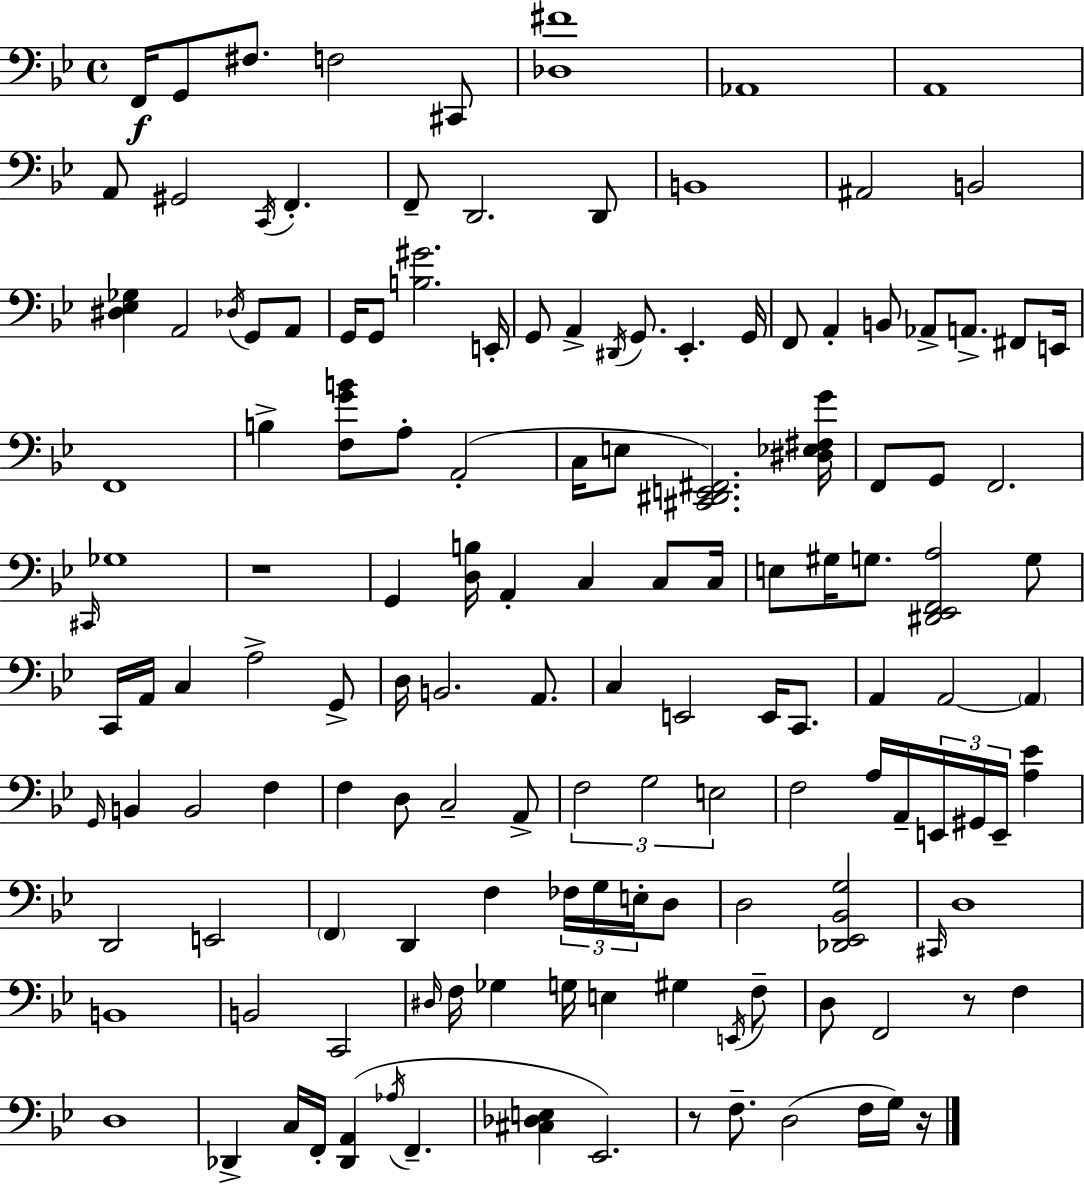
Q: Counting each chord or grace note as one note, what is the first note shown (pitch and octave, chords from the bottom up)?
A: F2